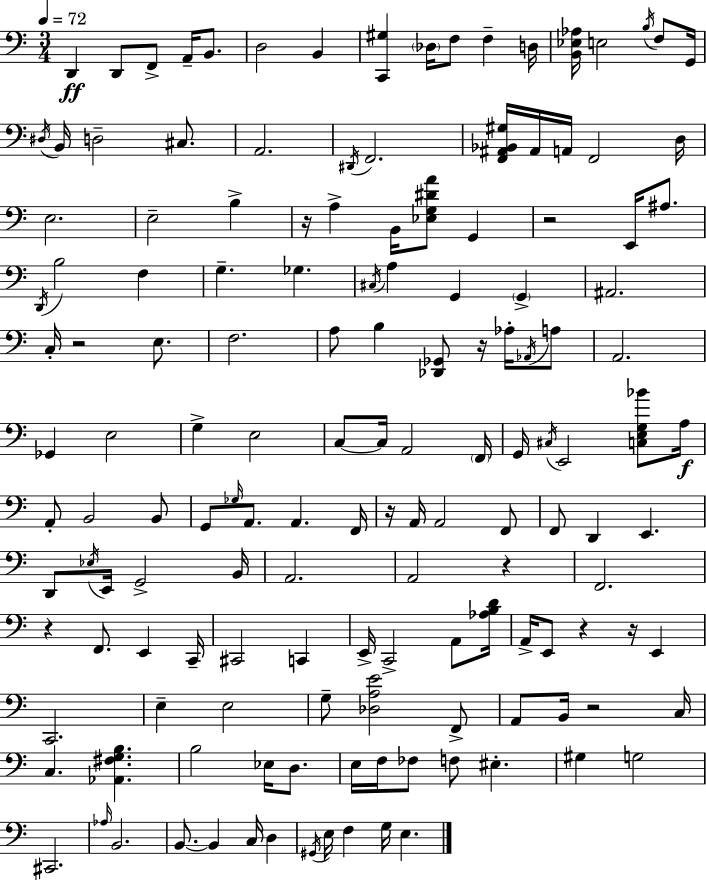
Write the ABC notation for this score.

X:1
T:
M:3/4
L:1/8
Q:1/4=72
K:Am clef=bass
!ff!D,,2 D,, !accent!F,, !tenuto!A,,/2 B,,3/2 | D,4 B,,2 | [C,,^G,]2 _D,/2 F, !tenuto!F,2 =D,/2 | [B,,_E,_A,]/2 =E,4 {/B,/2} F, G,,/2 |
{/^D,/2} B,,/2 !tenuto!=D,4 ^C,3/2 | A,,6 | {/^D,,/2} F,,6 | [F,,^A,,_B,,^G,]/2 ^A,,/2 =A,,/2 F,,4 D,/2 |
E,6 | !tenuto!E,4 !accent!B,2 | z/2 !accent!A,2 B,,/2 [_E,G,^DA] G,,2 | z4 E,,/2 ^A,3/2 |
{/D,,/2} B,4 F,2 | !tenuto!G,3 _G,3 | {/^C,/2} A,2 G,,2 !accent!G,,2 | ^A,,6 |
.C,/2 z4 E,3/2 | F,6 | A, B,2 [_D,,_G,,] z/2 ._A,/2 {/_A,,/2} =A, | A,,6 |
_G,,2 E,4 | !accent!G,2 E,4 | C,- C,/2 A,,4 F,,/2 | G,,/2 {/^C,/2} E,,4 [=C,E,G,_B] !f!A,/2 |
.A,, B,,4 B,, | G,, {_G,/2} A,,3/2 A,,3 F,,/2 | z/2 A,,/2 A,,4 F,, | F,, D,,2 E,,3 |
D,, {/_E,/2} =E,,/2 !accent!G,,4 B,,/2 | A,,6 | A,,4 z2 | F,,6 |
z2 F,,3/2 E,,2 !tenuto!C,,/2 | ^C,,4 =C,,2 | !accent!E,,/2 !accent!C,,4 A,, [_A,B,D]/2 | !accent!A,,/2 E,, z2 z/2 E,,2 |
C,,6 | !tenuto!E,2 E,4 | !tenuto!G, [_D,A,E]4 !accent!F,, | A,, B,,/2 z4 C,/2 |
C,3 [_A,,^F,G,B,]3 | B,4 _E,/2 D,3/2 | E,/2 F,/2 _F, =F, .^E,3 | ^G,2 =G,4 |
^C,,6 | {_A,/2} B,,6 | B,,3/2- B,,2 C,/2 D,2 | {/^G,,/2} E,/2 F,2 =G,/2 E,3 |]